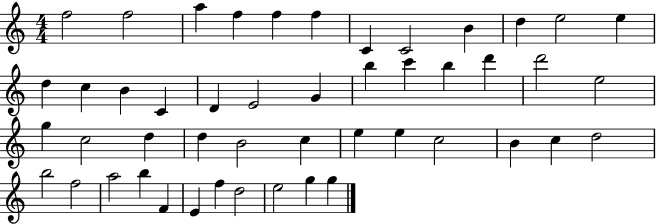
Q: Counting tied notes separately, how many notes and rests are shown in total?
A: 48